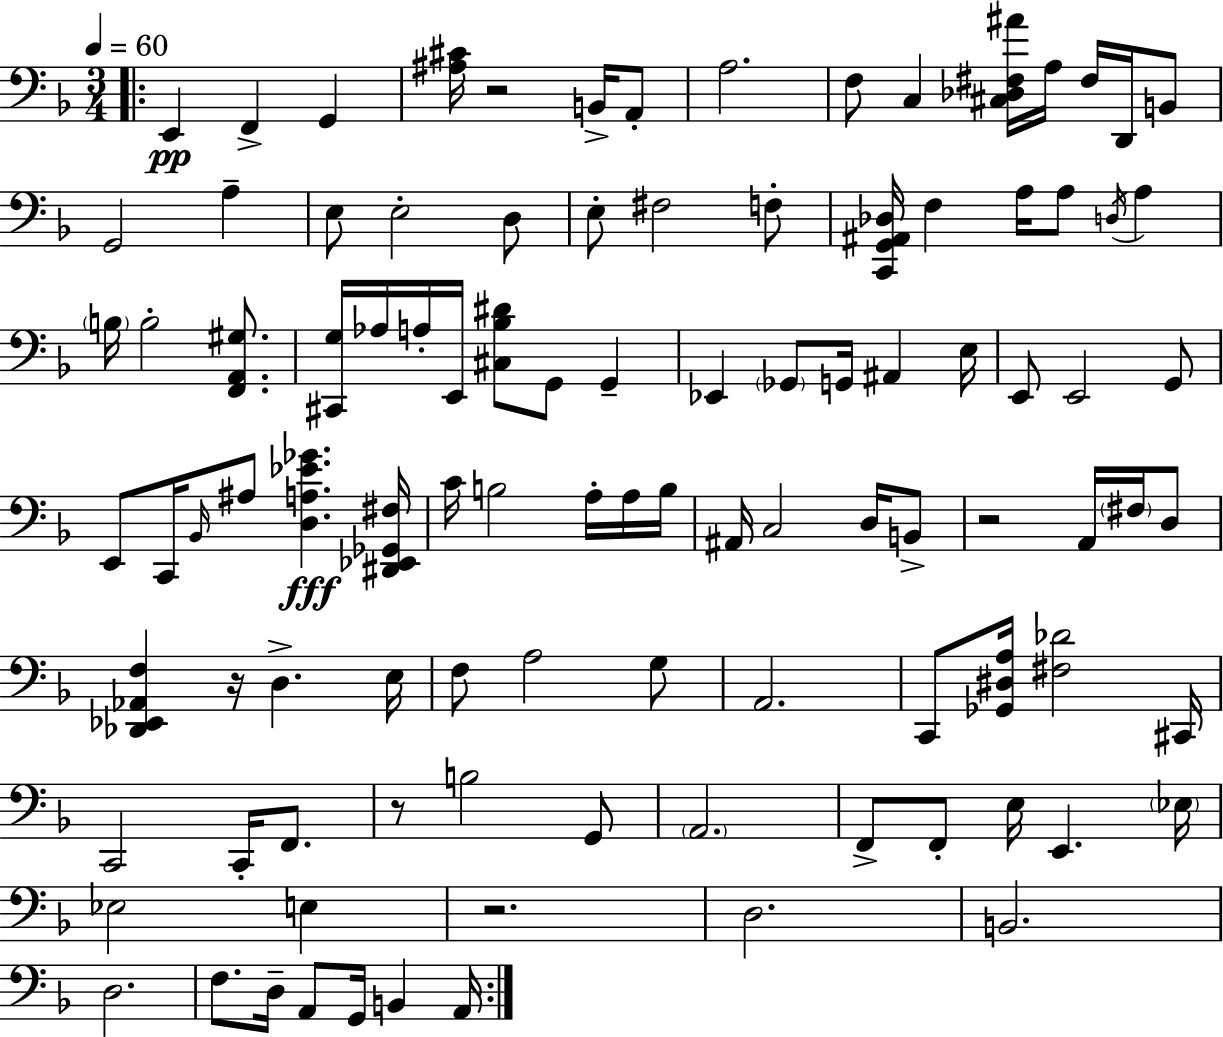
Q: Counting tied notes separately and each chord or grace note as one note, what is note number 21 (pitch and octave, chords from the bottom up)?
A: F#3